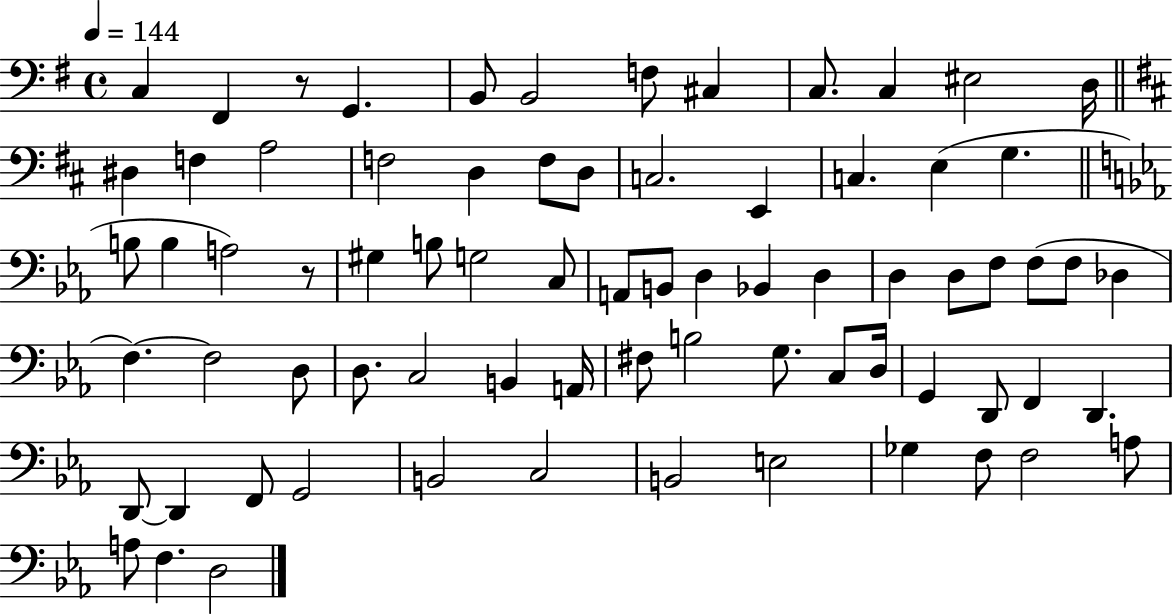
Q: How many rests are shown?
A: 2